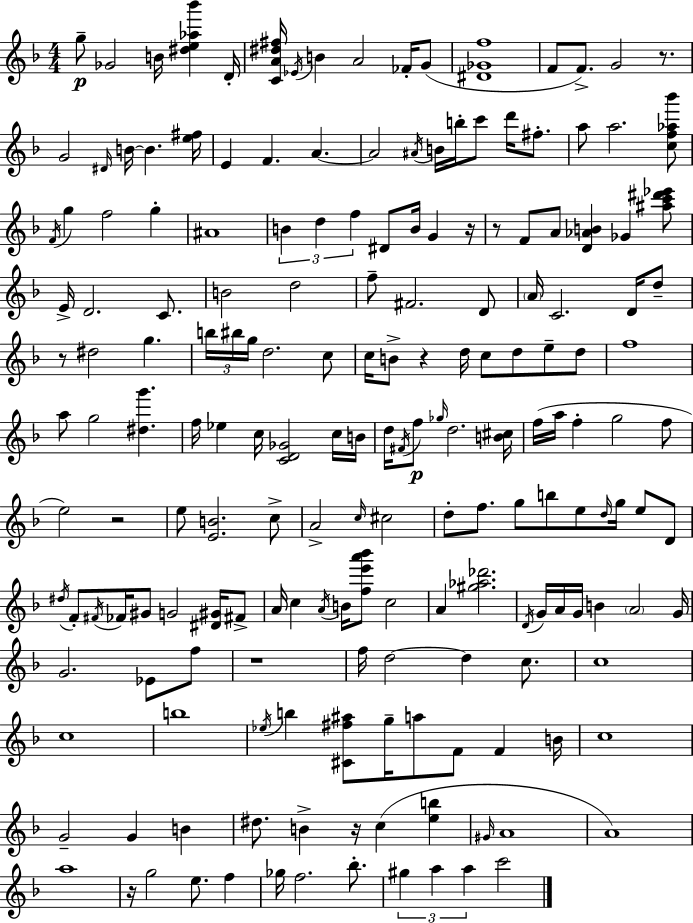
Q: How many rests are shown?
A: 9